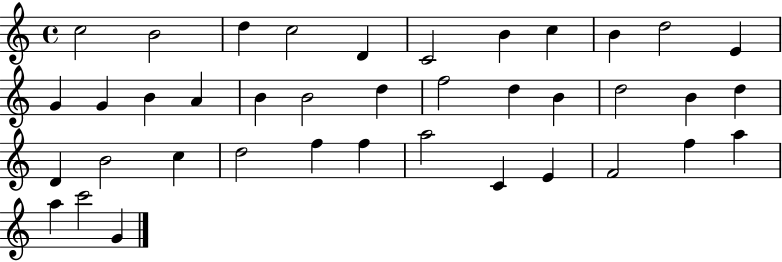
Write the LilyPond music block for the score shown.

{
  \clef treble
  \time 4/4
  \defaultTimeSignature
  \key c \major
  c''2 b'2 | d''4 c''2 d'4 | c'2 b'4 c''4 | b'4 d''2 e'4 | \break g'4 g'4 b'4 a'4 | b'4 b'2 d''4 | f''2 d''4 b'4 | d''2 b'4 d''4 | \break d'4 b'2 c''4 | d''2 f''4 f''4 | a''2 c'4 e'4 | f'2 f''4 a''4 | \break a''4 c'''2 g'4 | \bar "|."
}